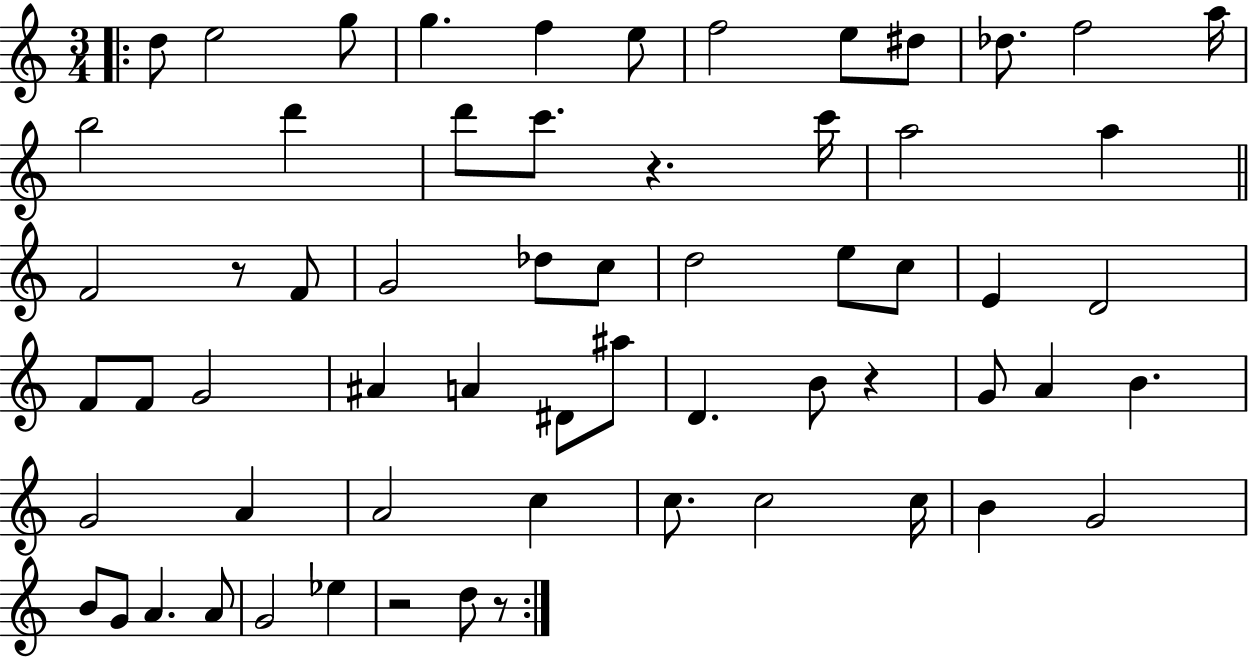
{
  \clef treble
  \numericTimeSignature
  \time 3/4
  \key c \major
  \repeat volta 2 { \bar ".|:" d''8 e''2 g''8 | g''4. f''4 e''8 | f''2 e''8 dis''8 | des''8. f''2 a''16 | \break b''2 d'''4 | d'''8 c'''8. r4. c'''16 | a''2 a''4 | \bar "||" \break \key a \minor f'2 r8 f'8 | g'2 des''8 c''8 | d''2 e''8 c''8 | e'4 d'2 | \break f'8 f'8 g'2 | ais'4 a'4 dis'8 ais''8 | d'4. b'8 r4 | g'8 a'4 b'4. | \break g'2 a'4 | a'2 c''4 | c''8. c''2 c''16 | b'4 g'2 | \break b'8 g'8 a'4. a'8 | g'2 ees''4 | r2 d''8 r8 | }
}